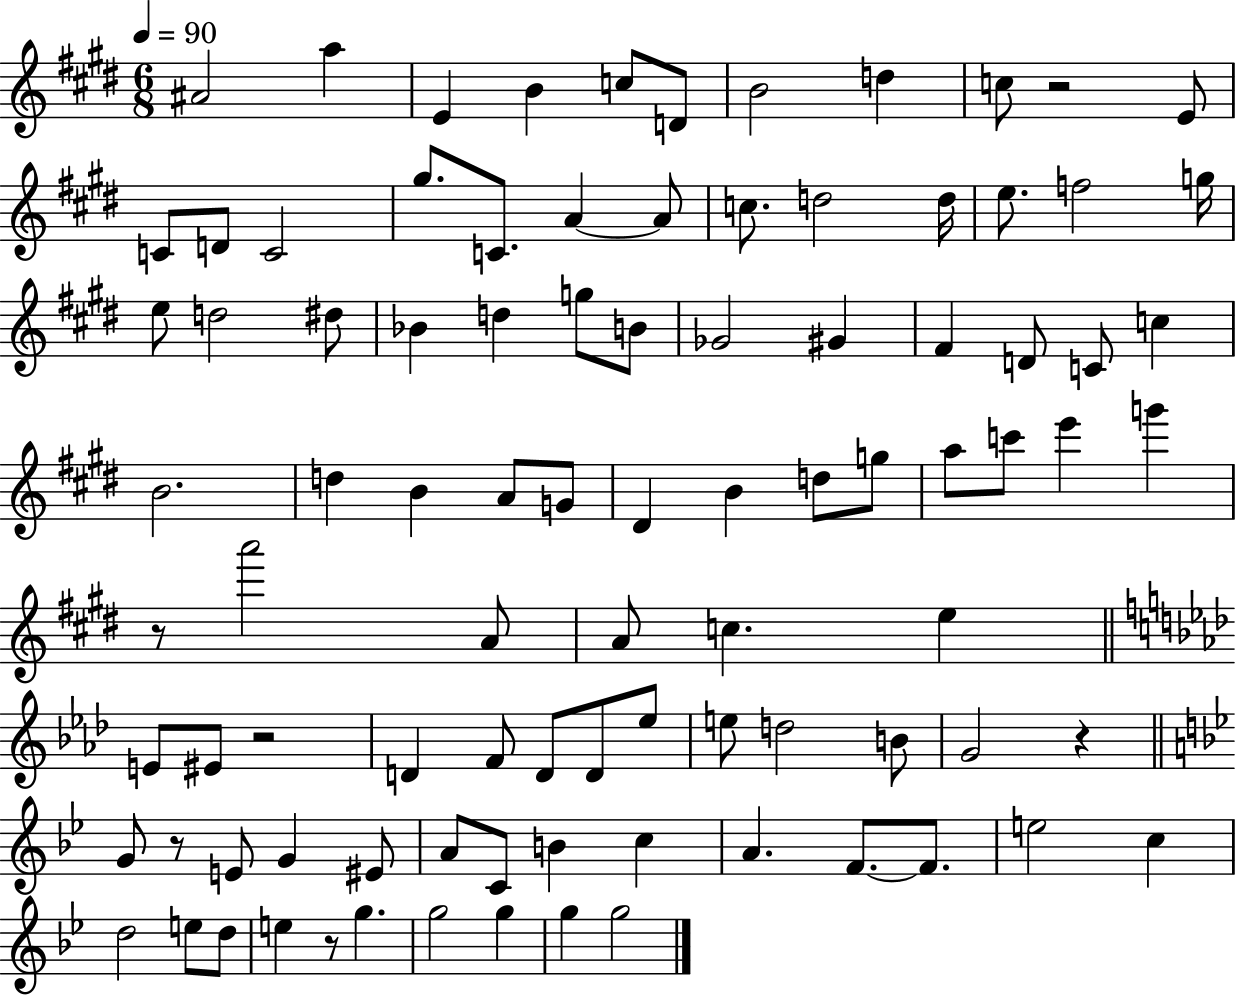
X:1
T:
M:6/8
L:1/8
Q:1/4=90
K:E
^A4 =a2 | E2 B2 =c =D | B4 =d2 | =c z4 E |
=C =D =C4 | g3/2 =C3/2 A2- A | =c3/2 =d4 =d/2 | e3/2 =f4 =g/2 |
e =d4 ^d | _B2 =d2 =g =B | _G4 ^G2 | F2 =D =C =c2 |
B6 | =d2 B2 A =G | D2 B2 =d =g | a =c' e'2 =g'2 |
z a'4 A | A =c3 e2 ||
K:Fm
=E ^E z4 | =D2 F =D =D e | =e =d4 =B | G4 z2 ||
K:Bb
G z =E G2 ^E | A C =B2 c2 | A3 F3/2- F3/2 | =e4 c2 |
d4 =e d | =e2 z g3 | g4 g2 | g2 g4 |]